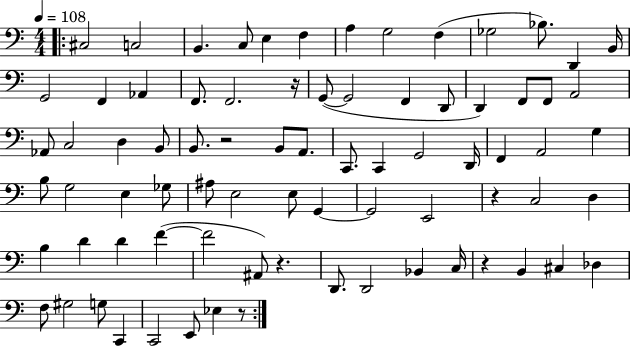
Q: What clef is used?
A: bass